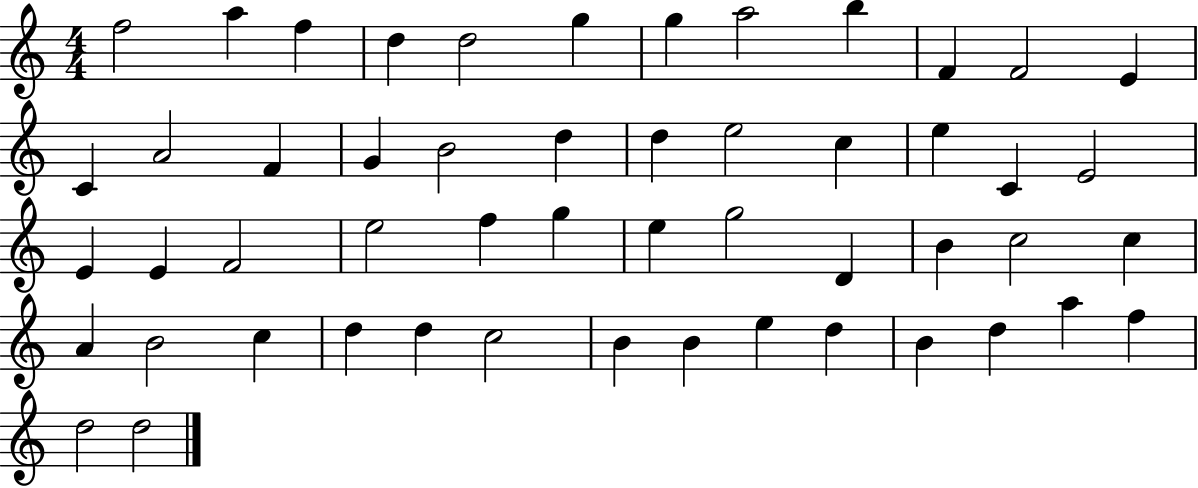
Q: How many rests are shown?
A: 0